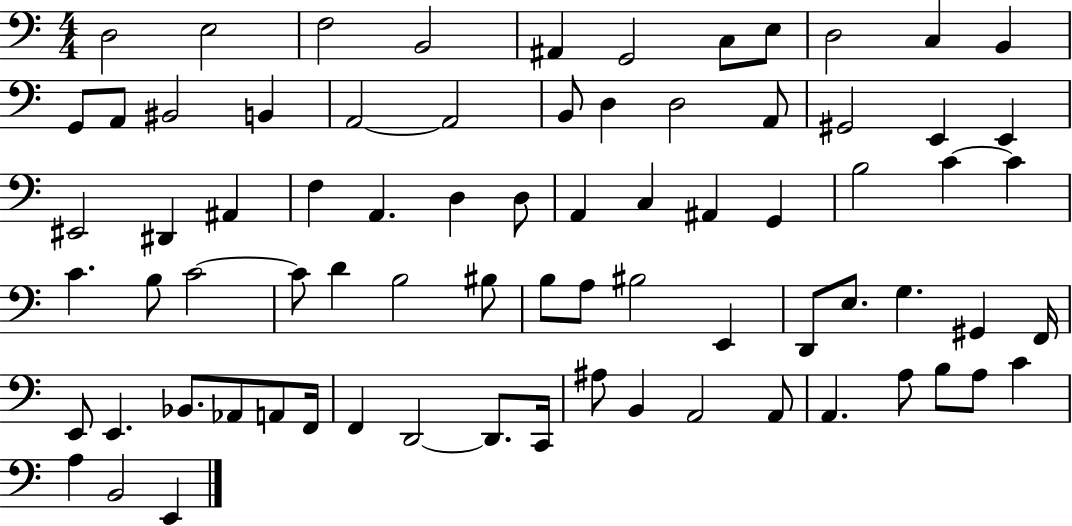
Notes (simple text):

D3/h E3/h F3/h B2/h A#2/q G2/h C3/e E3/e D3/h C3/q B2/q G2/e A2/e B#2/h B2/q A2/h A2/h B2/e D3/q D3/h A2/e G#2/h E2/q E2/q E#2/h D#2/q A#2/q F3/q A2/q. D3/q D3/e A2/q C3/q A#2/q G2/q B3/h C4/q C4/q C4/q. B3/e C4/h C4/e D4/q B3/h B#3/e B3/e A3/e B#3/h E2/q D2/e E3/e. G3/q. G#2/q F2/s E2/e E2/q. Bb2/e. Ab2/e A2/e F2/s F2/q D2/h D2/e. C2/s A#3/e B2/q A2/h A2/e A2/q. A3/e B3/e A3/e C4/q A3/q B2/h E2/q